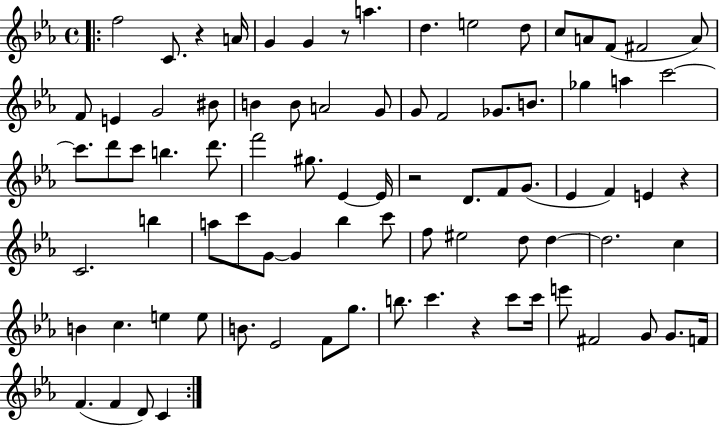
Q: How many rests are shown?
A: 5